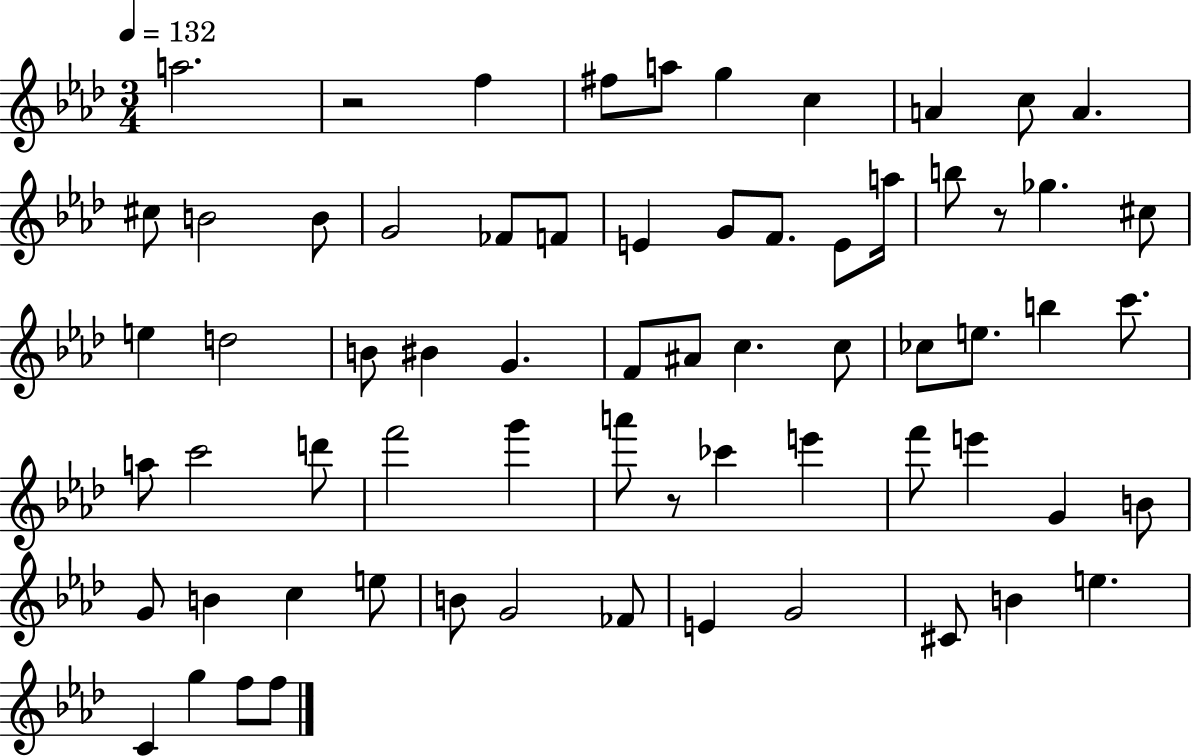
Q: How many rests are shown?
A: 3